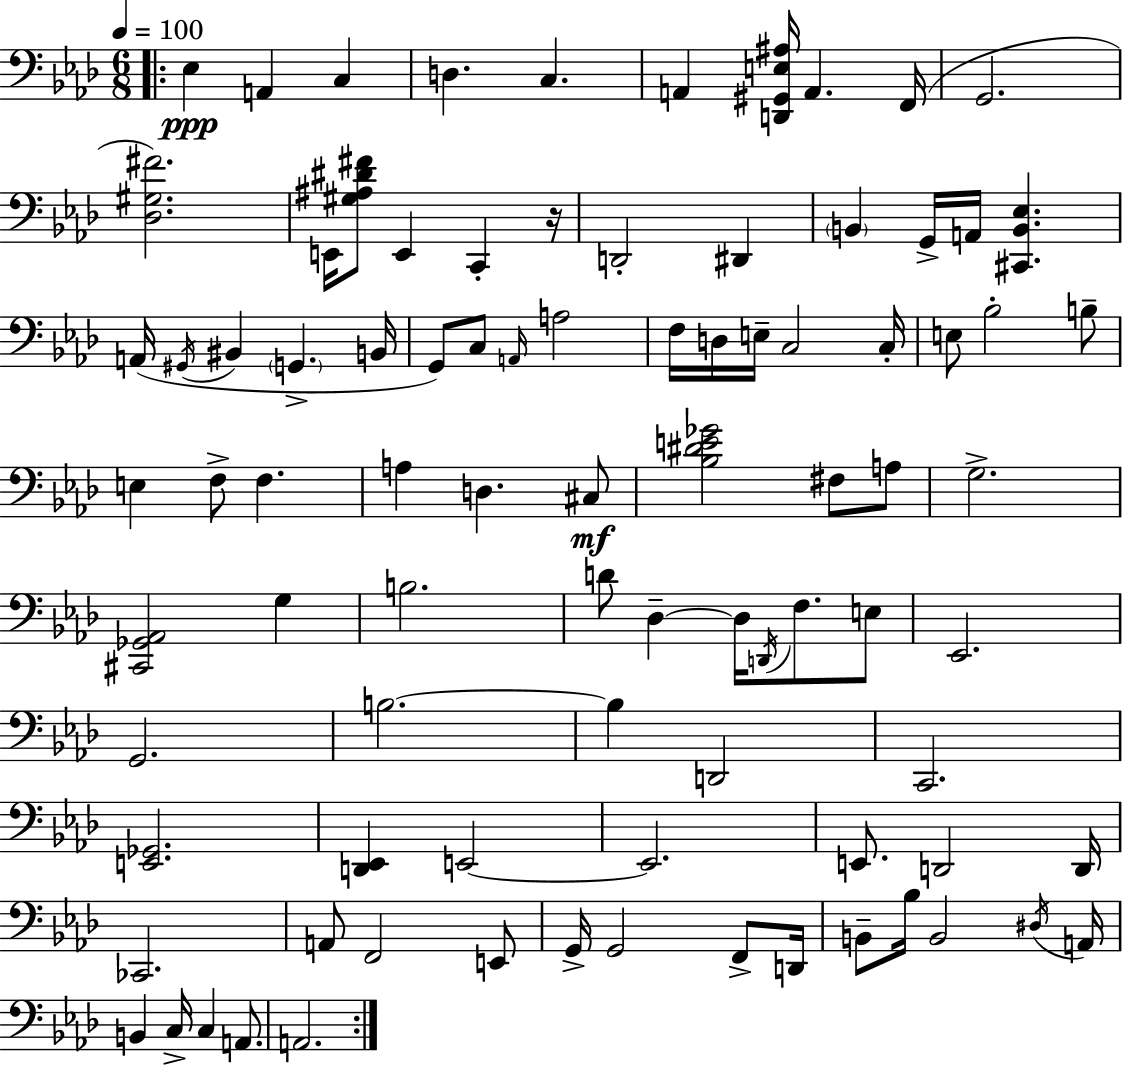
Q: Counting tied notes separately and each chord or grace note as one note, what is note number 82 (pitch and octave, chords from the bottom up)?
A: D#3